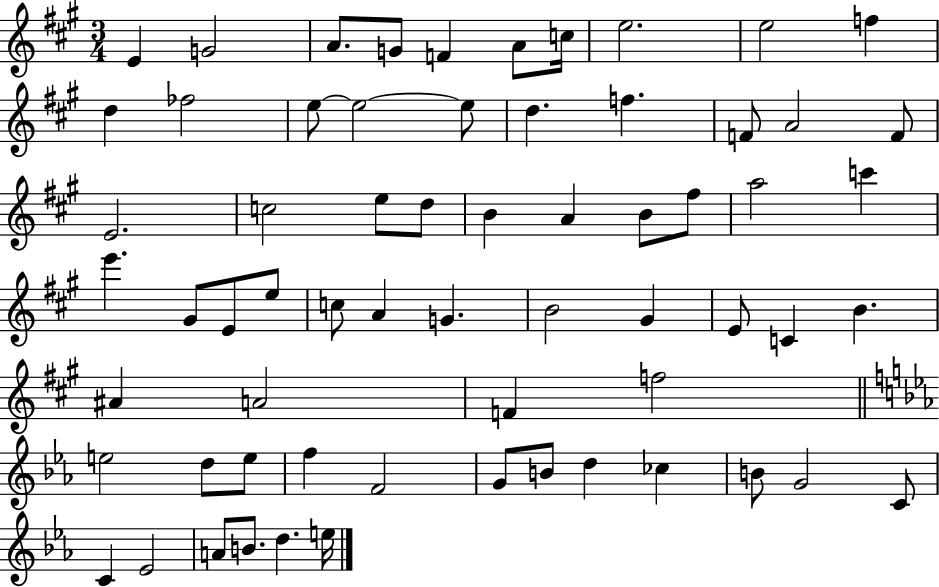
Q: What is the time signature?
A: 3/4